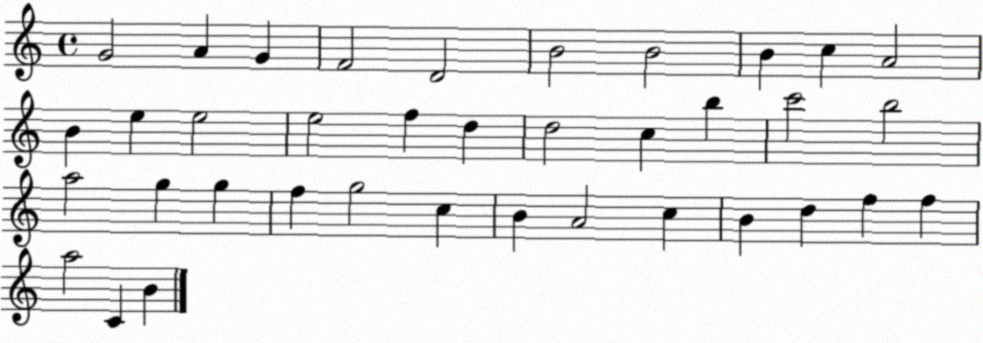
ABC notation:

X:1
T:
M:C
L:1/8
K:C
G4 A2 G2 | F4 D4 | B4 B4 | B2 c2 A4 |
B2 e2 e4 | e4 f2 d2 | d4 c2 b2 | c'4 b4 |
a4 g2 g2 | f2 g4 c2 | B2 A4 c2 | B2 d2 f2 f2 |
a4 C2 B2 |]